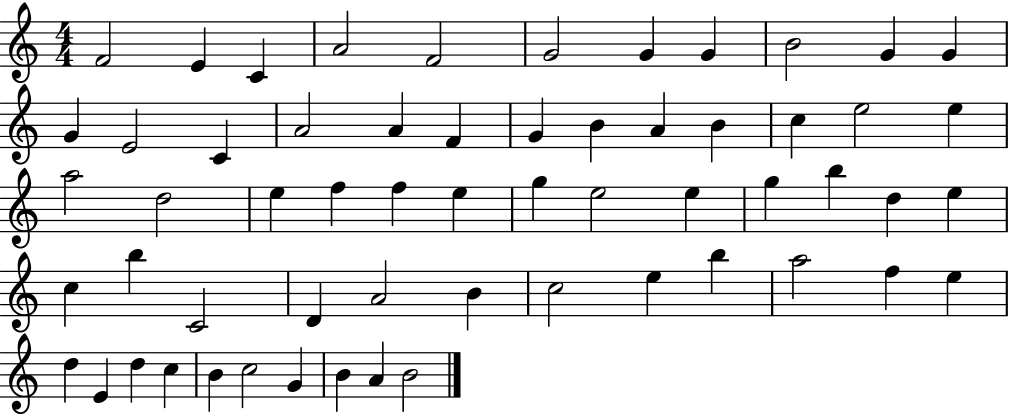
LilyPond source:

{
  \clef treble
  \numericTimeSignature
  \time 4/4
  \key c \major
  f'2 e'4 c'4 | a'2 f'2 | g'2 g'4 g'4 | b'2 g'4 g'4 | \break g'4 e'2 c'4 | a'2 a'4 f'4 | g'4 b'4 a'4 b'4 | c''4 e''2 e''4 | \break a''2 d''2 | e''4 f''4 f''4 e''4 | g''4 e''2 e''4 | g''4 b''4 d''4 e''4 | \break c''4 b''4 c'2 | d'4 a'2 b'4 | c''2 e''4 b''4 | a''2 f''4 e''4 | \break d''4 e'4 d''4 c''4 | b'4 c''2 g'4 | b'4 a'4 b'2 | \bar "|."
}